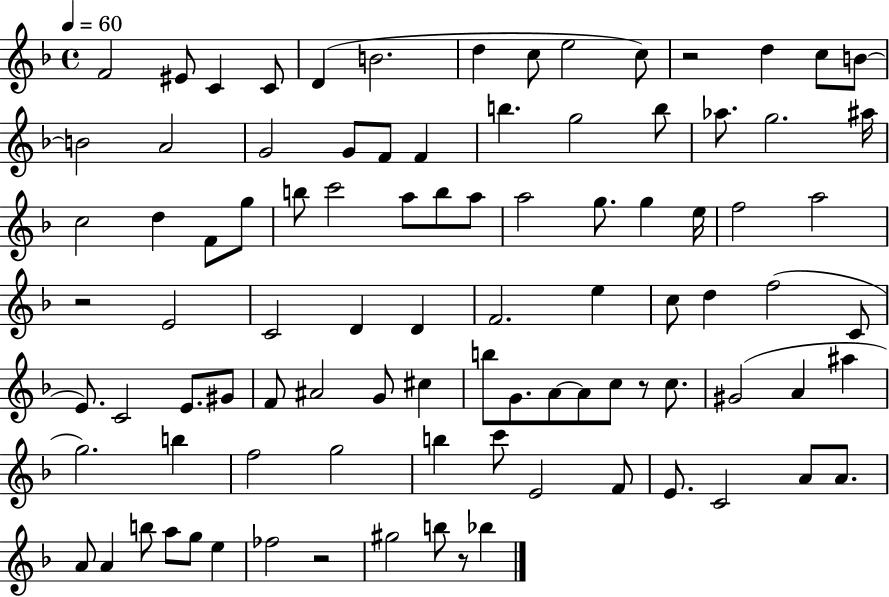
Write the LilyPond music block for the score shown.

{
  \clef treble
  \time 4/4
  \defaultTimeSignature
  \key f \major
  \tempo 4 = 60
  f'2 eis'8 c'4 c'8 | d'4( b'2. | d''4 c''8 e''2 c''8) | r2 d''4 c''8 b'8~ | \break b'2 a'2 | g'2 g'8 f'8 f'4 | b''4. g''2 b''8 | aes''8. g''2. ais''16 | \break c''2 d''4 f'8 g''8 | b''8 c'''2 a''8 b''8 a''8 | a''2 g''8. g''4 e''16 | f''2 a''2 | \break r2 e'2 | c'2 d'4 d'4 | f'2. e''4 | c''8 d''4 f''2( c'8 | \break e'8.) c'2 e'8. gis'8 | f'8 ais'2 g'8 cis''4 | b''8 g'8. a'8~ a'8 c''8 r8 c''8. | gis'2( a'4 ais''4 | \break g''2.) b''4 | f''2 g''2 | b''4 c'''8 e'2 f'8 | e'8. c'2 a'8 a'8. | \break a'8 a'4 b''8 a''8 g''8 e''4 | fes''2 r2 | gis''2 b''8 r8 bes''4 | \bar "|."
}